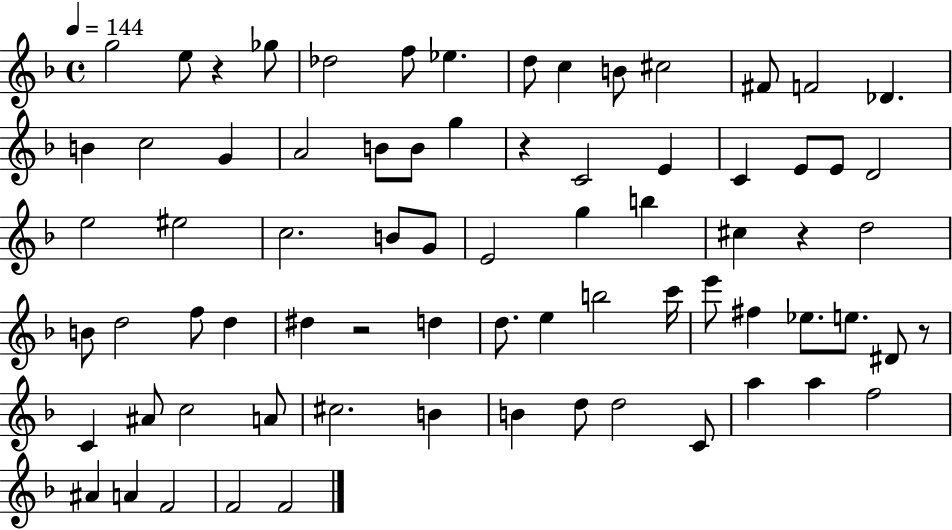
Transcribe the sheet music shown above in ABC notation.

X:1
T:
M:C
L:1/8
Q:1/4=144
K:F
g4 e z2 _g | _d4 f _e3 | d c2 =B ^c4 | ^F =F4 _D3 |
=B2 c4 G2 | A4 =B =B g2 | z2 C4 E2 | C2 E E D4 |
e4 ^e4 | c6 =B G | E4 g2 =b2 | ^c2 z2 d4 |
=B d4 f d2 | ^d2 z4 =d2 | d3/2 e2 =b4 c'/2 | e' ^f2 _e3/2 =e3/2 ^D z |
C2 ^A c4 =A | ^c6 =B2 | =B2 d d4 C | a2 a2 f4 |
^A2 =A2 F4 | F4 F4 |]